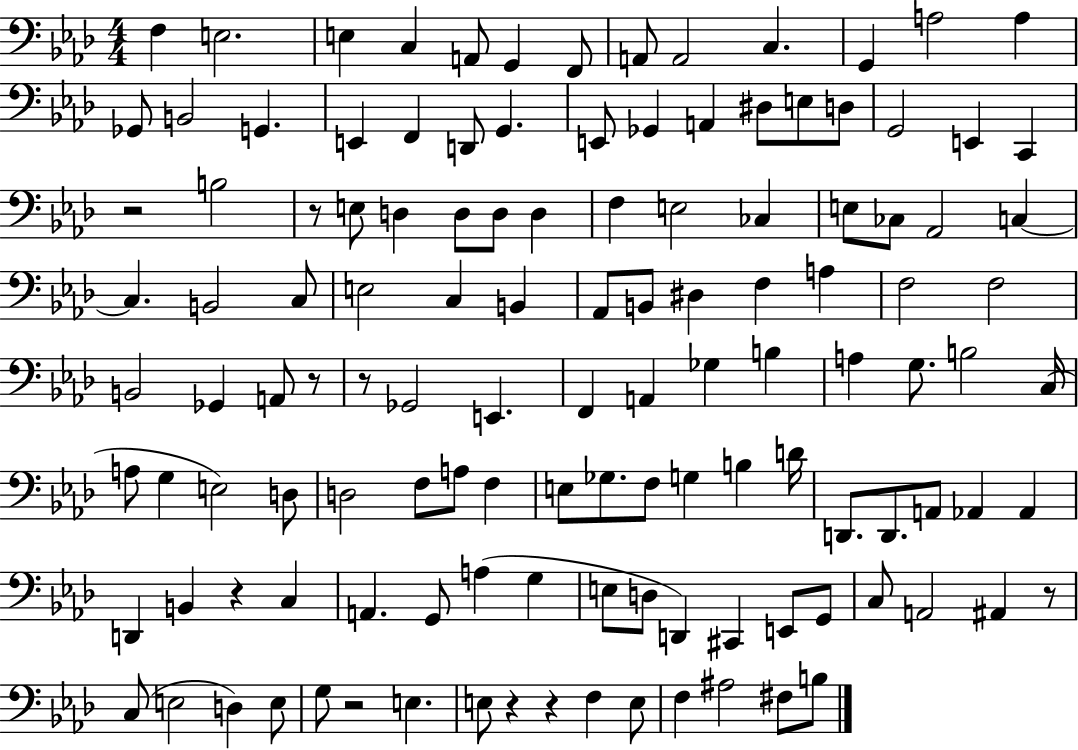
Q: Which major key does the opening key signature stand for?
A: Ab major